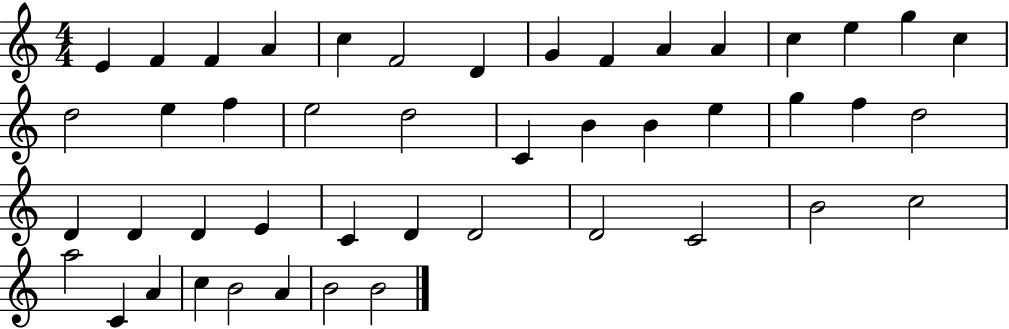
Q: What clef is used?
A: treble